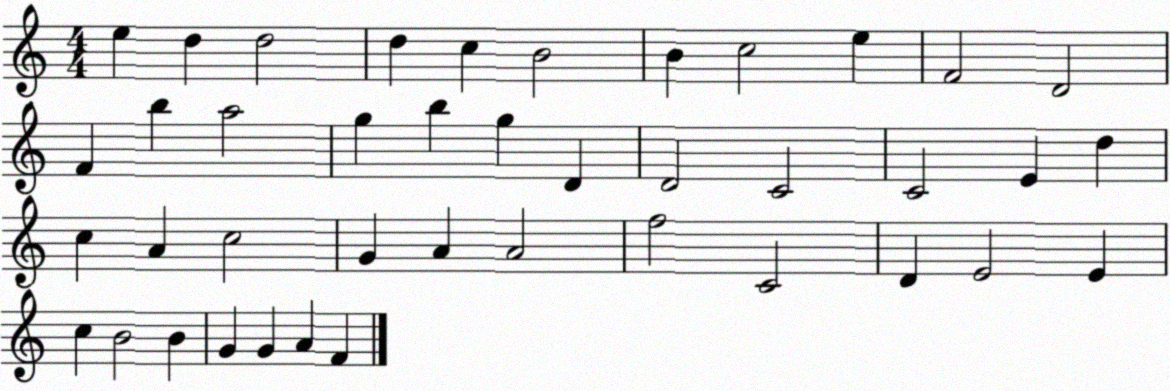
X:1
T:
M:4/4
L:1/8
K:C
e2 d2 d4 | d2 c2 B4 | B2 c4 e2 | F4 D4 |
F2 b2 a4 | g2 b2 g2 D2 | D4 C4 | C4 E2 d2 |
c2 A2 c4 | G2 A2 A4 | f4 C4 | D2 E4 E2 |
c2 B4 B2 | G2 G2 A2 F2 |]